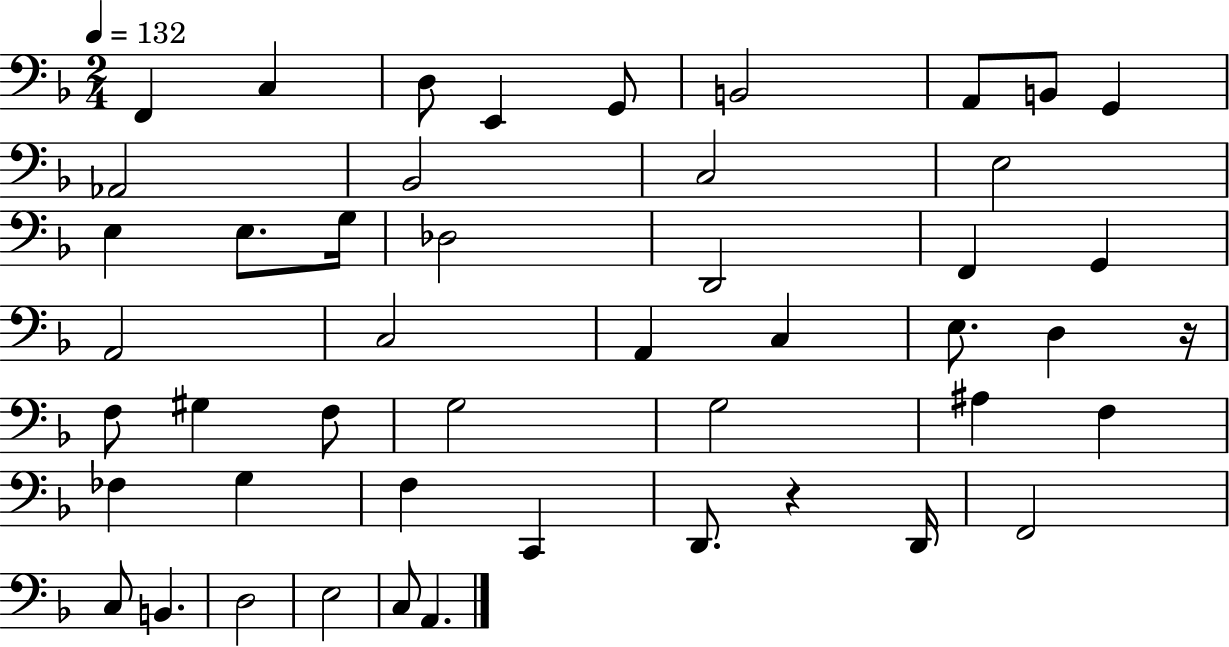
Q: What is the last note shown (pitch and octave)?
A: A2